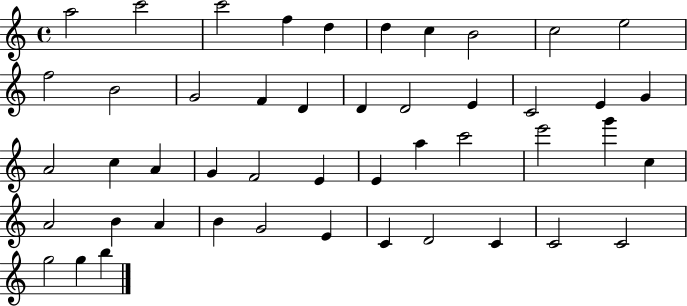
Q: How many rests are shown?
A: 0